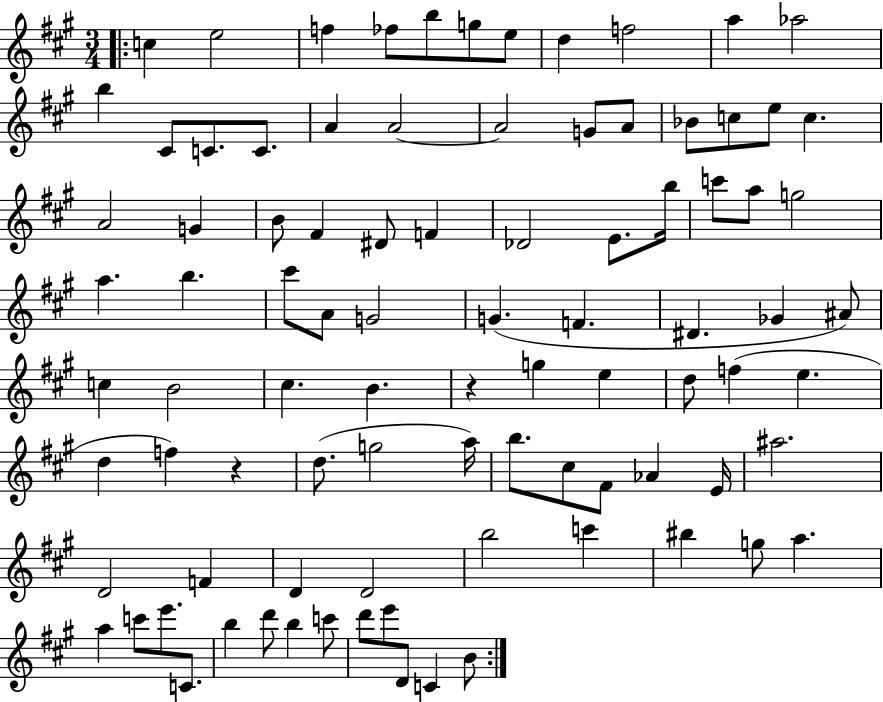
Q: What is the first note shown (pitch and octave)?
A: C5